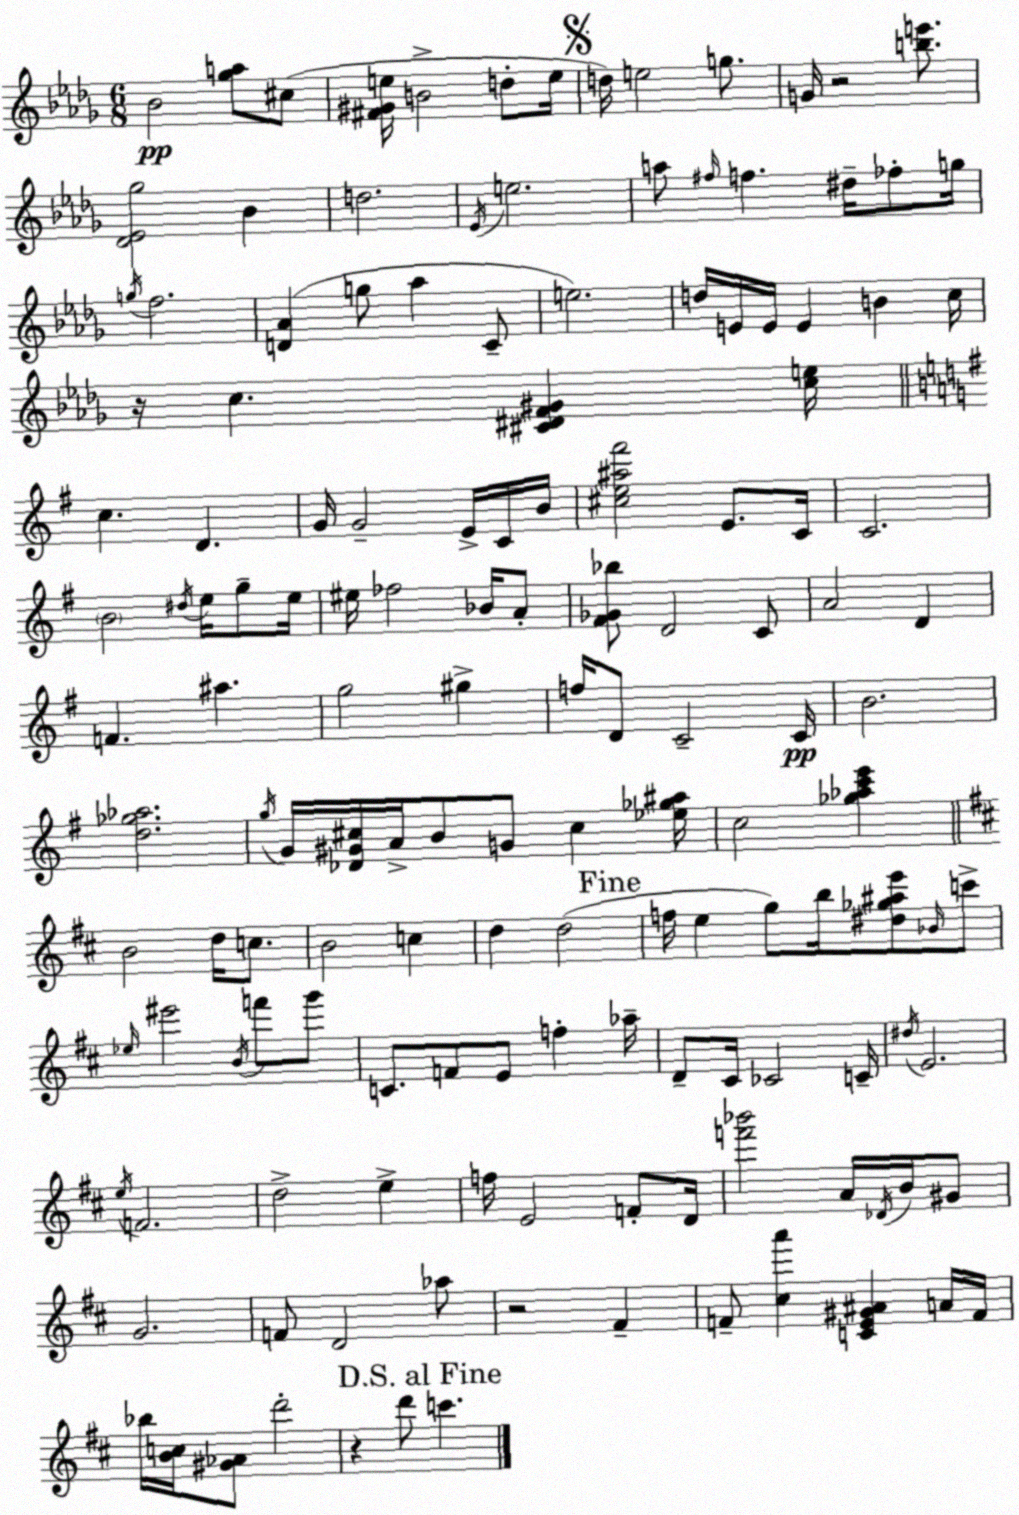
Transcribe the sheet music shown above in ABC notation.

X:1
T:
M:6/8
L:1/8
K:Bbm
!pp!B4 [g=a] (^c | [^F^G=e]/2 !accent!=B4 .=d =e/2 !segno!| =d/2) =e4 =g3/2 | =G/2 z4 [=b=e']3/2 |
[DEg]4 B2 | =d6 | {/E/2} =e6 | =a {^f/2} =f3 !tenuto!^d/2 ._f =g/2 |
{/=g/2} f6 | ([=DA]2 =g a2 !tenuto!C | =e6) | =d/2 =E/2 =E/2 =E2 =B2 c/2 |
z/2 c3 [^C^DF^G]2 [=c=e]/2 ||
K:Em
c3 D3 | G/2 !tenuto!G4 !accent!E/2 C/2 B/2 | [^ce^af']4 E3/2 =C/2 | C6 |
B4 {/^d/2} e/2 !tenuto!g e/2 | ^e/2 _f4 _B/2 .A | [F_G_b] D4 C | A4 D2 |
=F3 ^a3 | g4 !accent!^g2 | =f/2 D !tenuto!C4 !pp!C/2 | B6 |
[d_g_a]6 | {/g/2} G/2 [_D^G^c]/2 !accent!A/2 B =G ^c2 [_e_g^a]/2 | c4 [_g_ac'e']2 ||
K:D
B4 d/2 =c3/2 | B4 =c2 | d2 (d4 "^Fine"| =f/2 e2 g) b/2 [^d_g^ae'] {_B/2} !accent!=c' |
{_e/2} ^e'4 {/B/2} =f' g' | =C3/2 =F E .=f2 !tenuto!_a/2 | !tenuto!D C/2 _C4 !tenuto!=C/2 | {/^d/2} E6 |
{/e/2} =F6 | !accent!d4 !accent!e2 | =f/2 E4 .=F D/2 | [=f'_b']4 A/2 {/_D/2} =B/2 ^G |
G6 | =F D4 _a | z4 !tenuto!F2 | !tenuto!=F [ca']2 [=CE^G^A]2 =A/2 =F/2 |
_b/2 [=B=c]/2 [^G_A] .d'4 | z2 d' =c'3 "^D.S. al Fine"|]